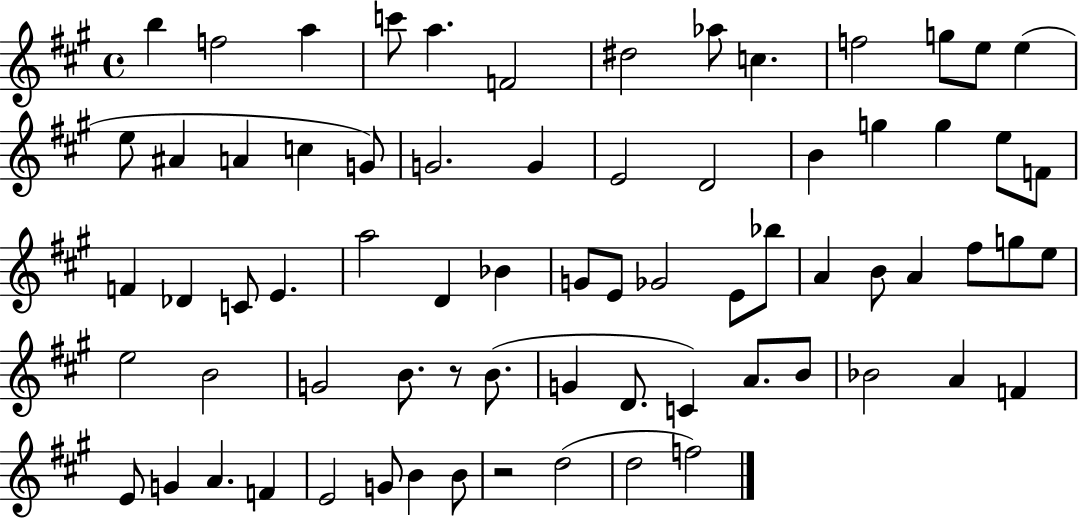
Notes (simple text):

B5/q F5/h A5/q C6/e A5/q. F4/h D#5/h Ab5/e C5/q. F5/h G5/e E5/e E5/q E5/e A#4/q A4/q C5/q G4/e G4/h. G4/q E4/h D4/h B4/q G5/q G5/q E5/e F4/e F4/q Db4/q C4/e E4/q. A5/h D4/q Bb4/q G4/e E4/e Gb4/h E4/e Bb5/e A4/q B4/e A4/q F#5/e G5/e E5/e E5/h B4/h G4/h B4/e. R/e B4/e. G4/q D4/e. C4/q A4/e. B4/e Bb4/h A4/q F4/q E4/e G4/q A4/q. F4/q E4/h G4/e B4/q B4/e R/h D5/h D5/h F5/h